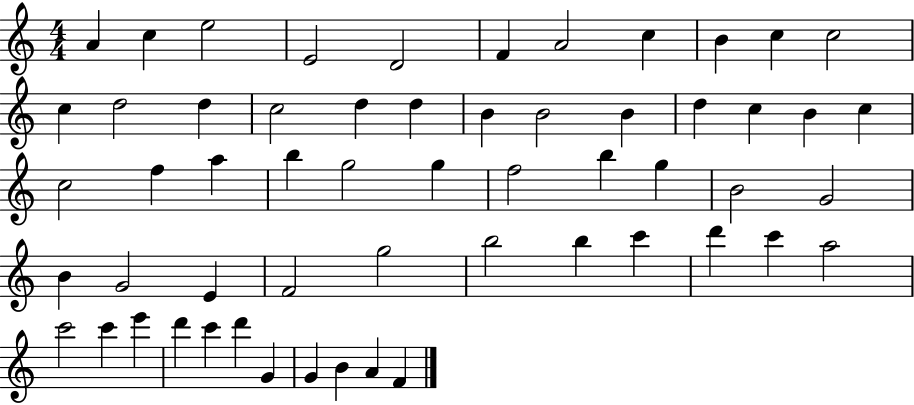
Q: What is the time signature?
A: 4/4